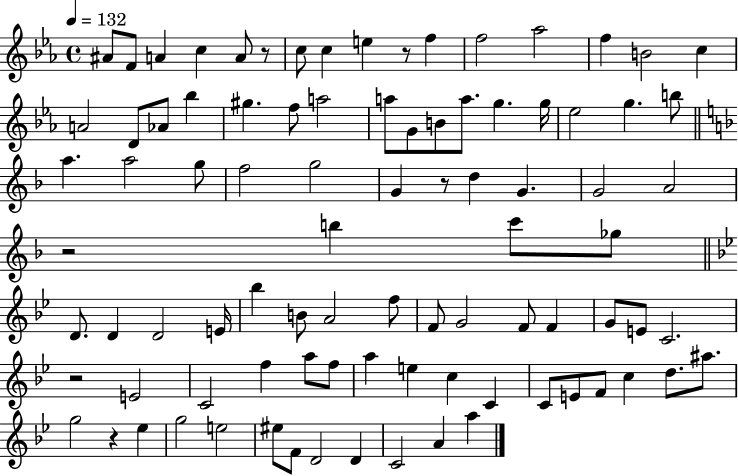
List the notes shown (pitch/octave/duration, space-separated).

A#4/e F4/e A4/q C5/q A4/e R/e C5/e C5/q E5/q R/e F5/q F5/h Ab5/h F5/q B4/h C5/q A4/h D4/e Ab4/e Bb5/q G#5/q. F5/e A5/h A5/e G4/e B4/e A5/e. G5/q. G5/s Eb5/h G5/q. B5/e A5/q. A5/h G5/e F5/h G5/h G4/q R/e D5/q G4/q. G4/h A4/h R/h B5/q C6/e Gb5/e D4/e. D4/q D4/h E4/s Bb5/q B4/e A4/h F5/e F4/e G4/h F4/e F4/q G4/e E4/e C4/h. R/h E4/h C4/h F5/q A5/e F5/e A5/q E5/q C5/q C4/q C4/e E4/e F4/e C5/q D5/e. A#5/e. G5/h R/q Eb5/q G5/h E5/h E#5/e F4/e D4/h D4/q C4/h A4/q A5/q